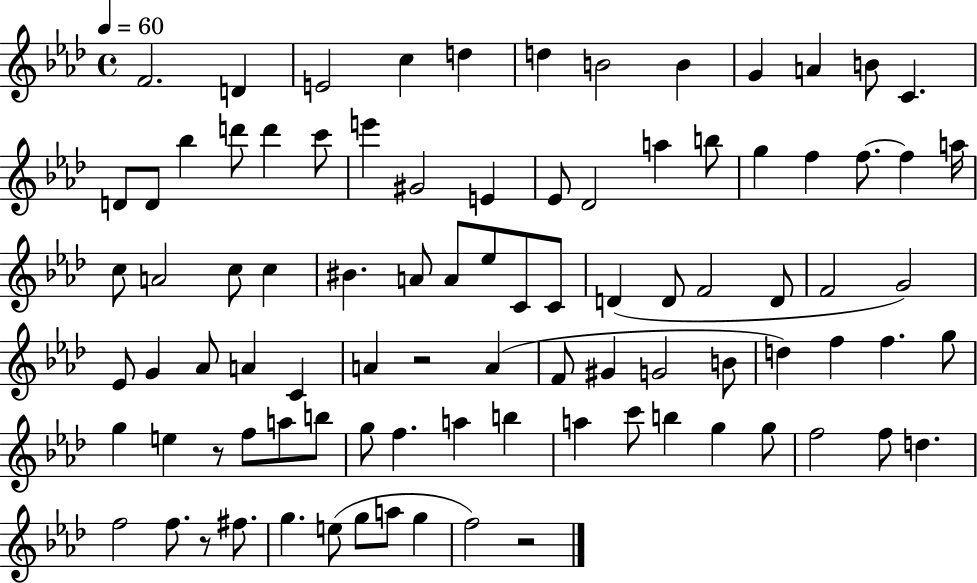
F4/h. D4/q E4/h C5/q D5/q D5/q B4/h B4/q G4/q A4/q B4/e C4/q. D4/e D4/e Bb5/q D6/e D6/q C6/e E6/q G#4/h E4/q Eb4/e Db4/h A5/q B5/e G5/q F5/q F5/e. F5/q A5/s C5/e A4/h C5/e C5/q B#4/q. A4/e A4/e Eb5/e C4/e C4/e D4/q D4/e F4/h D4/e F4/h G4/h Eb4/e G4/q Ab4/e A4/q C4/q A4/q R/h A4/q F4/e G#4/q G4/h B4/e D5/q F5/q F5/q. G5/e G5/q E5/q R/e F5/e A5/e B5/e G5/e F5/q. A5/q B5/q A5/q C6/e B5/q G5/q G5/e F5/h F5/e D5/q. F5/h F5/e. R/e F#5/e. G5/q. E5/e G5/e A5/e G5/q F5/h R/h